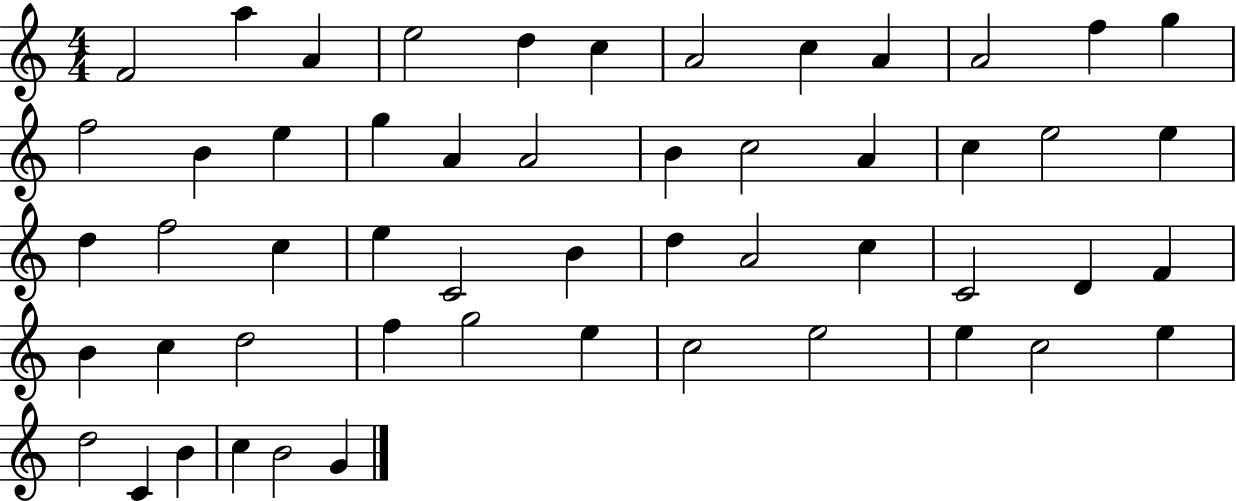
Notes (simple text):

F4/h A5/q A4/q E5/h D5/q C5/q A4/h C5/q A4/q A4/h F5/q G5/q F5/h B4/q E5/q G5/q A4/q A4/h B4/q C5/h A4/q C5/q E5/h E5/q D5/q F5/h C5/q E5/q C4/h B4/q D5/q A4/h C5/q C4/h D4/q F4/q B4/q C5/q D5/h F5/q G5/h E5/q C5/h E5/h E5/q C5/h E5/q D5/h C4/q B4/q C5/q B4/h G4/q